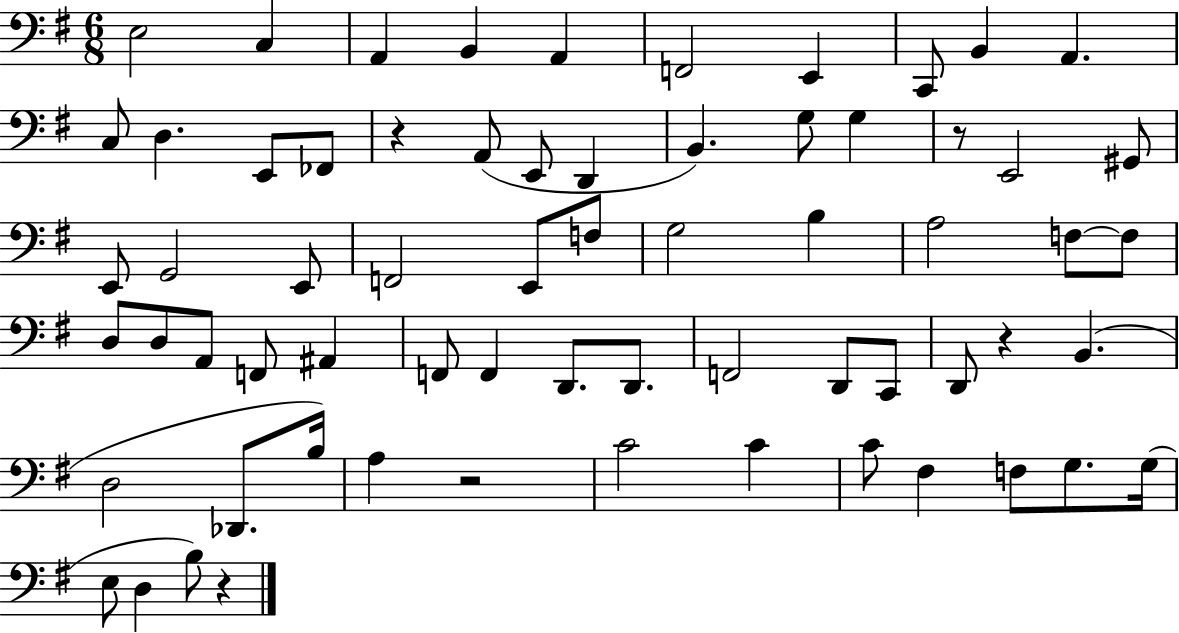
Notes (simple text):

E3/h C3/q A2/q B2/q A2/q F2/h E2/q C2/e B2/q A2/q. C3/e D3/q. E2/e Fb2/e R/q A2/e E2/e D2/q B2/q. G3/e G3/q R/e E2/h G#2/e E2/e G2/h E2/e F2/h E2/e F3/e G3/h B3/q A3/h F3/e F3/e D3/e D3/e A2/e F2/e A#2/q F2/e F2/q D2/e. D2/e. F2/h D2/e C2/e D2/e R/q B2/q. D3/h Db2/e. B3/s A3/q R/h C4/h C4/q C4/e F#3/q F3/e G3/e. G3/s E3/e D3/q B3/e R/q